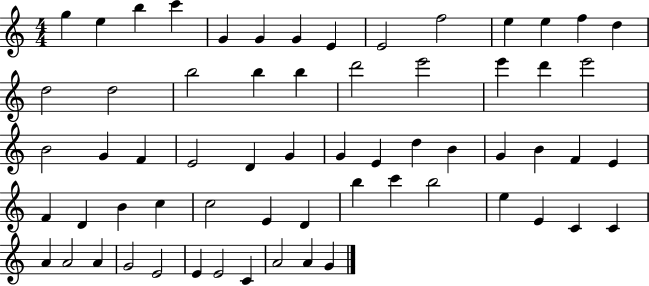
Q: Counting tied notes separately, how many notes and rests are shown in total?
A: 63